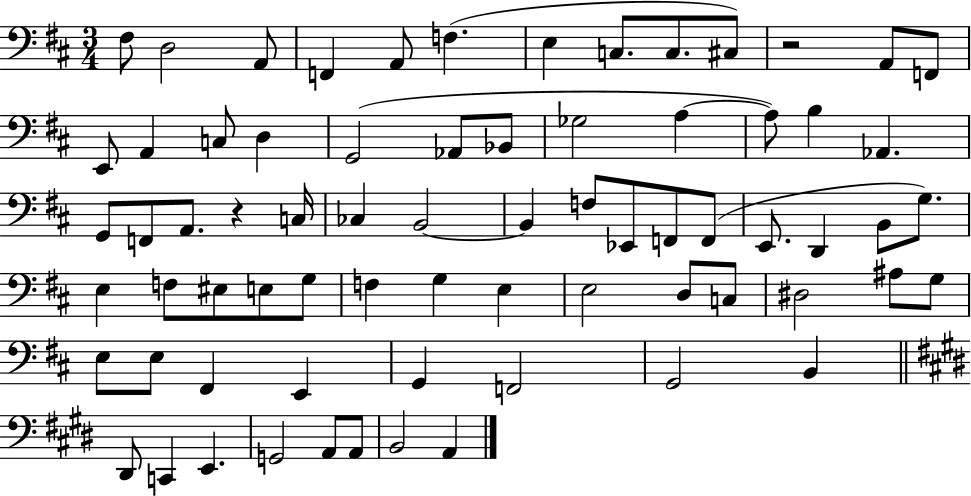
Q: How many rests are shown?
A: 2